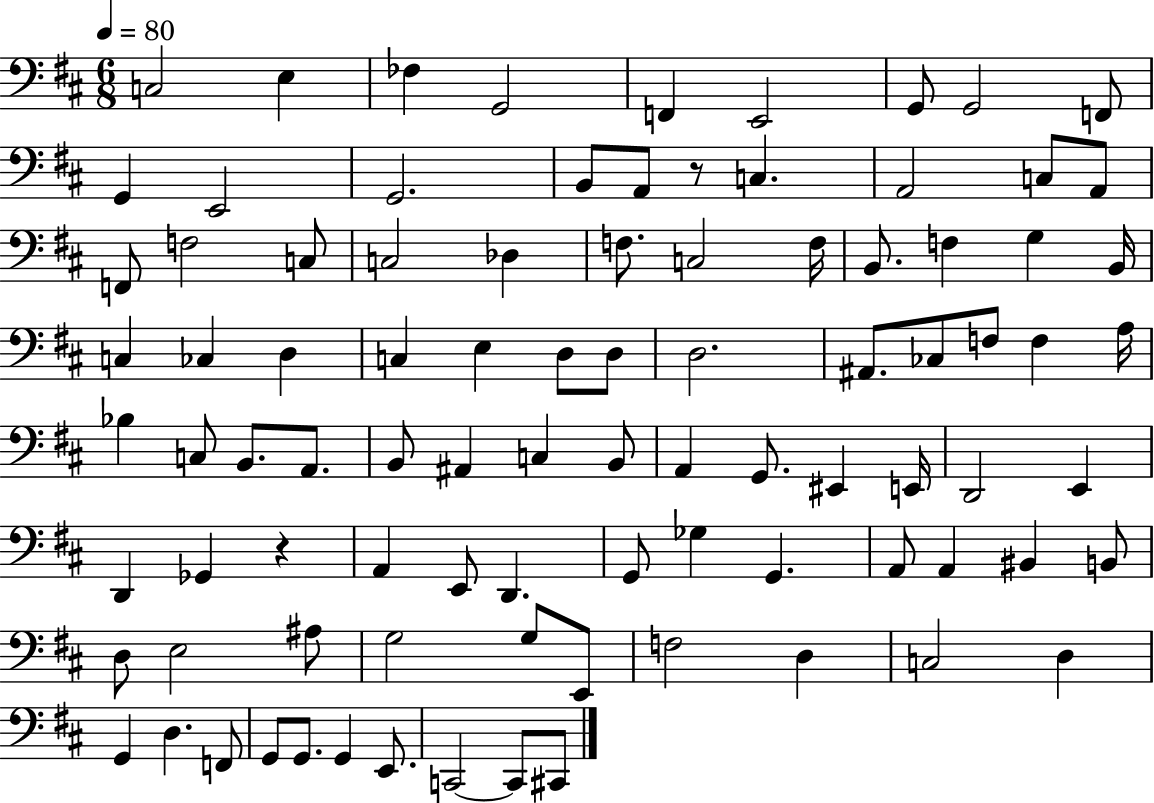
X:1
T:
M:6/8
L:1/8
Q:1/4=80
K:D clef=bass
=C,4 E,2 | _F,2 G,,4 | =F,,2 E,,4 | G,, G,,4 =F,, |
G,,2 E,,4 | G,,6 | B,, A,, z =C,3 | A,,4 =C, A,, |
=F,, =F,4 =C, | =C,4 _D,2 | =F,3/2 =C,4 =F,/2 | B,,3/2 =F,2 G,2 B,,/2 |
=C,2 _C,2 D,2 | =C,2 E,2 D, D, | D,6 | ^A,,3/2 _C, =F, =F,2 =A,/2 |
_B,2 =C, =B,,3/2 A,,3/2 | B,, ^A,,2 =C,2 B,, | A,,2 G,,3/2 ^E,,2 =E,,/2 | D,,4 E,,2 |
D,,2 _G,,2 z2 | A,,2 E,, D,,3 | G,, _G,2 =G,,3 | A,, A,,2 ^B,,2 =B,, |
D, E,4 ^A, | G,4 G, E,, | =F,4 D,2 | =C,4 D,2 |
G,,2 D,3 =F,, | G,, G,,3/2 G,,2 E,,3/2 | =C,,4- =C,, ^C,, |]